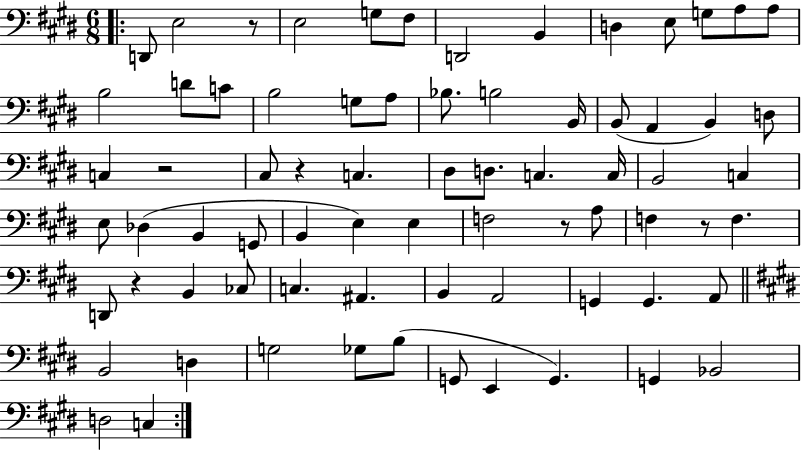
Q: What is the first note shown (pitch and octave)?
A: D2